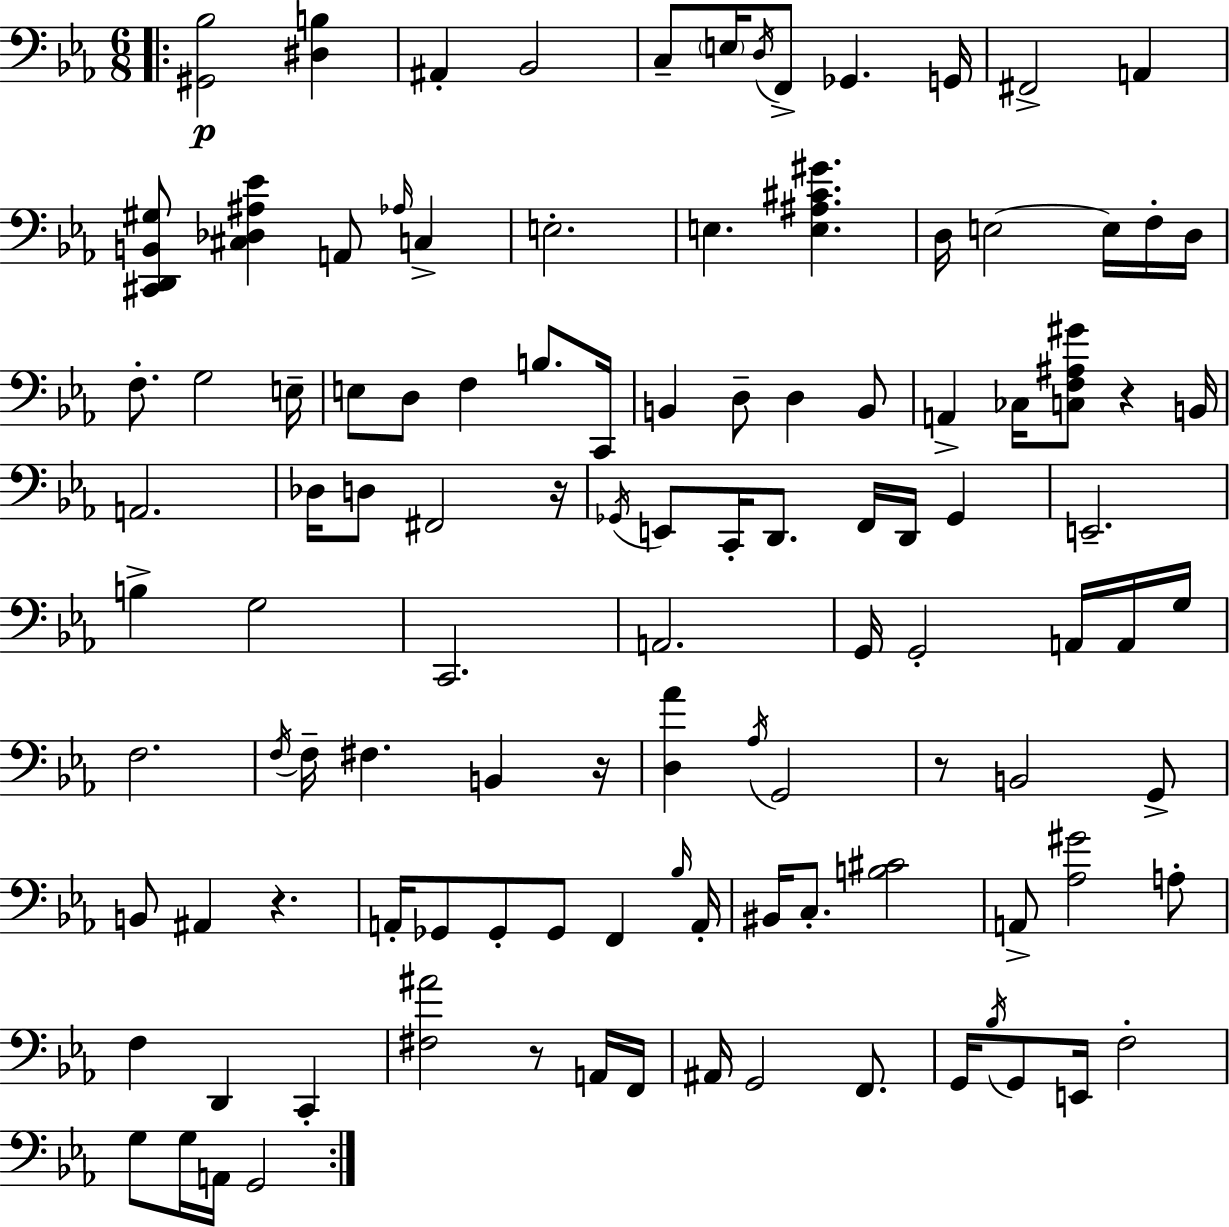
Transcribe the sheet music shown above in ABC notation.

X:1
T:
M:6/8
L:1/8
K:Cm clef=bass
|: !p![^G,,B,]4 [^D,=B,]2 | .^A,,2 B,,4 | !tenuto!C, =E,/2 {/D,/2} !accent!F,, _G,,3 =G,,/2 | !accent!^F,,4 =A,,2 |
[^C,,D,,=B,,^G,] [^C,_D,^A,E]2 =A,, {_A,/2} !accent!=C,2 | .=E,6 | =E,3 [=E,^A,^C^G]3 | D,/2 =E,4- =E,/2 .F,/2 D,/2 |
.F,3/2 G,4 !tenuto!=E,/2 | =E, D, F,2 =B,3/2 C,,/2 | =B,,2 !tenuto!D, D,2 =B,, | !accent!=A,,2 _C,/2 [=C,F,^A,^G] z2 =B,,/2 |
=A,,6 | _D,/2 =D, ^F,,4 z/2 | {/_G,,/2} =E,, .C,,/2 D,,3/2 F,,/2 D,,/2 _G,,2 | !tenuto!=E,,6 |
!accent!=B,2 G,4 | C,,6 | =A,,6 | G,,/2 .G,,4 =A,,/2 =A,,/2 G,/2 |
F,6 | {/F,/2} !tenuto!F,/2 ^F,3 =B,,2 z/2 | [D,A]2 {/A,/2} G,,4 | z =B,,4 !accent!G,, |
=B,, ^A,,2 z3 | .=A,,/2 _G,, ._G,, _G,, F,,2 {B,/2} .=A,,/2 | ^B,,/2 .C,3/2 [=B,^C]4 | !accent!=A,, [_A,^G]4 .=A, |
F,2 D,,2 .C,,2 | [^F,^A]4 z =A,,/2 =F,,/2 | ^A,,/2 G,,4 F,,3/2 | G,,/2 {/B,/2} G,, =E,,/2 .F,4 |
G, G,/2 =A,,/2 G,,4 :|